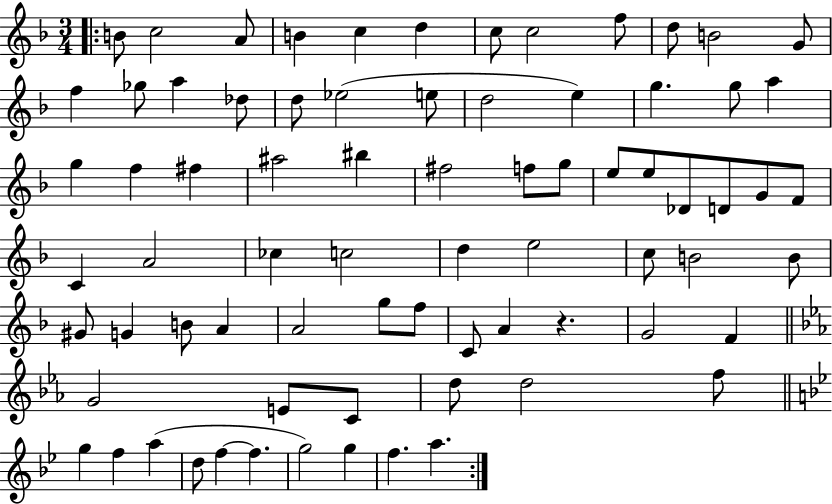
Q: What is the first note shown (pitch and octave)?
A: B4